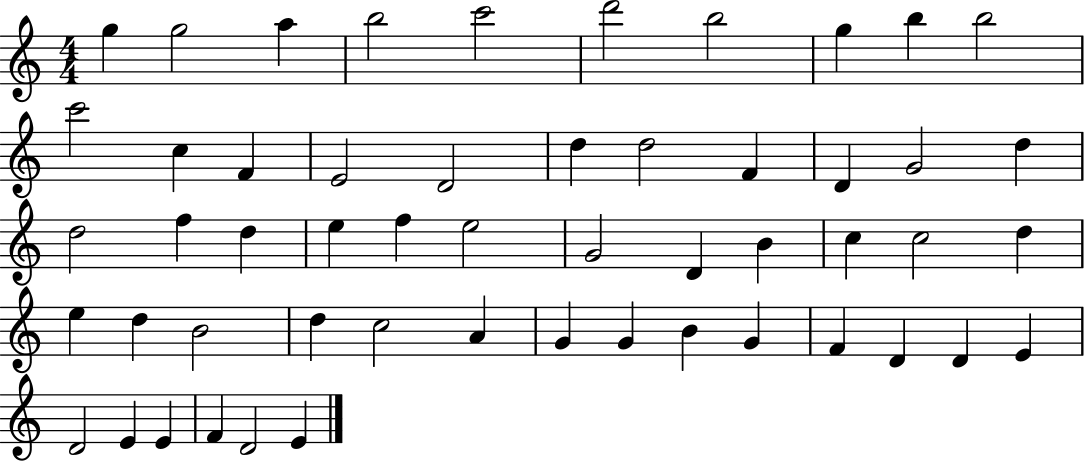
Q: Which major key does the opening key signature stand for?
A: C major